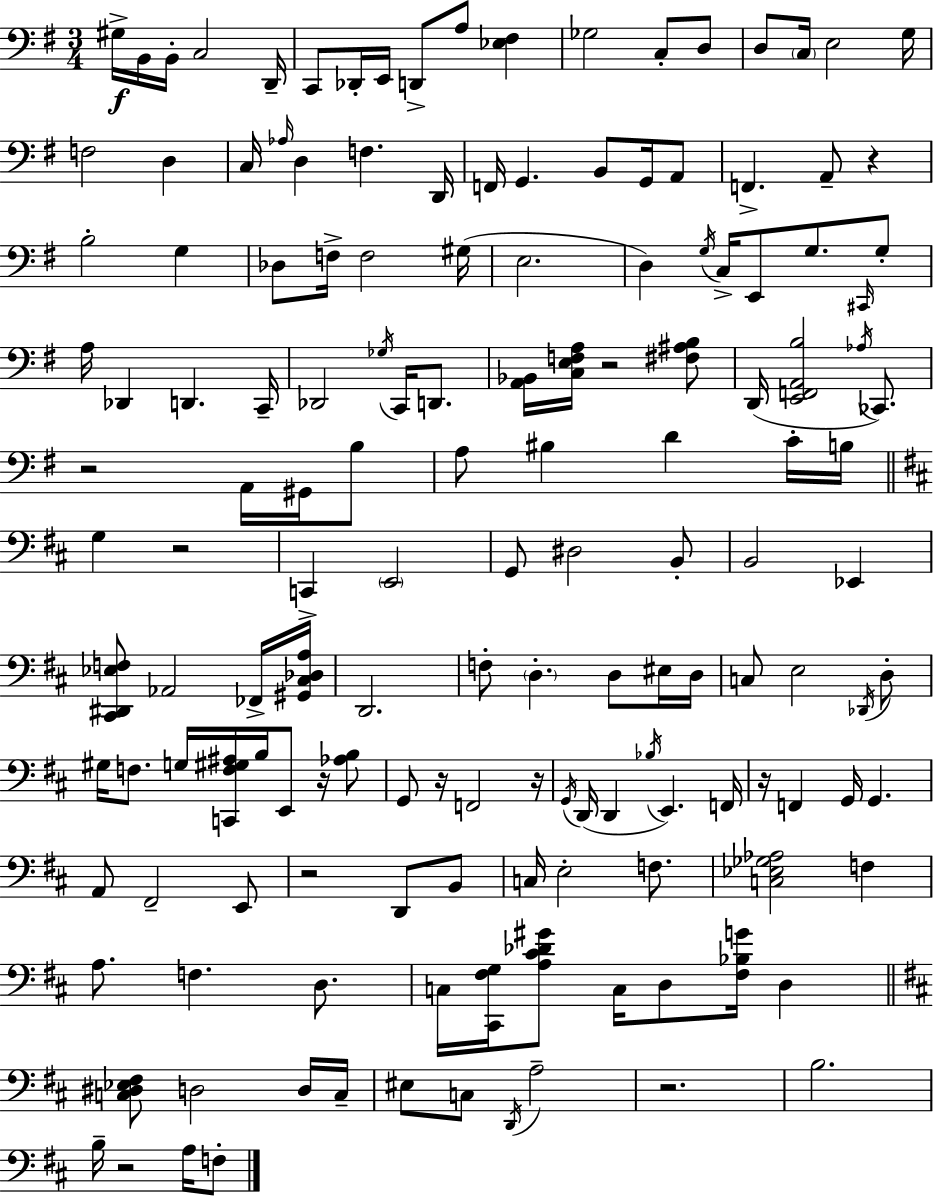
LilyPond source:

{
  \clef bass
  \numericTimeSignature
  \time 3/4
  \key g \major
  gis16->\f b,16 b,16-. c2 d,16-- | c,8 des,16-. e,16 d,8-> a8 <ees fis>4 | ges2 c8-. d8 | d8 \parenthesize c16 e2 g16 | \break f2 d4 | c16 \grace { aes16 } d4 f4. d,16 | f,16 g,4. b,8 g,16 a,8 | f,4.-> a,8-- r4 | \break b2-. g4 | des8 f16-> f2 gis16( | e2. | d4) \acciaccatura { g16 } c16-> e,8 g8. \grace { cis,16 } g8-. | \break a16 des,4 d,4. c,16-- | des,2 \acciaccatura { ges16 } c,16 d,8. | <a, bes,>16 <c e f a>16 r2 <fis ais b>8 | d,16( <e, f, a, b>2 \acciaccatura { aes16 } ces,8.) | \break r2 a,16 gis,16 b8 | a8 bis4 d'4 c'16-. b16 | \bar "||" \break \key d \major g4 r2 | c,4-> \parenthesize e,2 | g,8 dis2 b,8-. | b,2 ees,4 | \break <cis, dis, ees f>8 aes,2 fes,16-> <gis, cis des a>16 | d,2. | f8-. \parenthesize d4.-. d8 eis16 d16 | c8 e2 \acciaccatura { des,16 } d8-. | \break gis16 f8. g16 <c, f gis ais>16 b16 e,8 r16 <aes b>8 | g,8 r16 f,2 r16 | \acciaccatura { g,16 } d,16( d,4 \acciaccatura { bes16 }) e,4. f,16 | r16 f,4 g,16 g,4. | \break a,8 fis,2-- e,8 | r2 d,8 b,8 | c16 e2-. f8. | <c ees ges aes>2 f4 | \break a8. f4. d8. | c16 <cis, fis g>16 <a cis' des' gis'>8 c16 d8 <fis bes g'>16 d4 | \bar "||" \break \key d \major <c dis ees fis>8 d2 d16 c16-- | eis8 c8 \acciaccatura { d,16 } a2-- | r2. | b2. | \break b16-- r2 a16 f8-. | \bar "|."
}